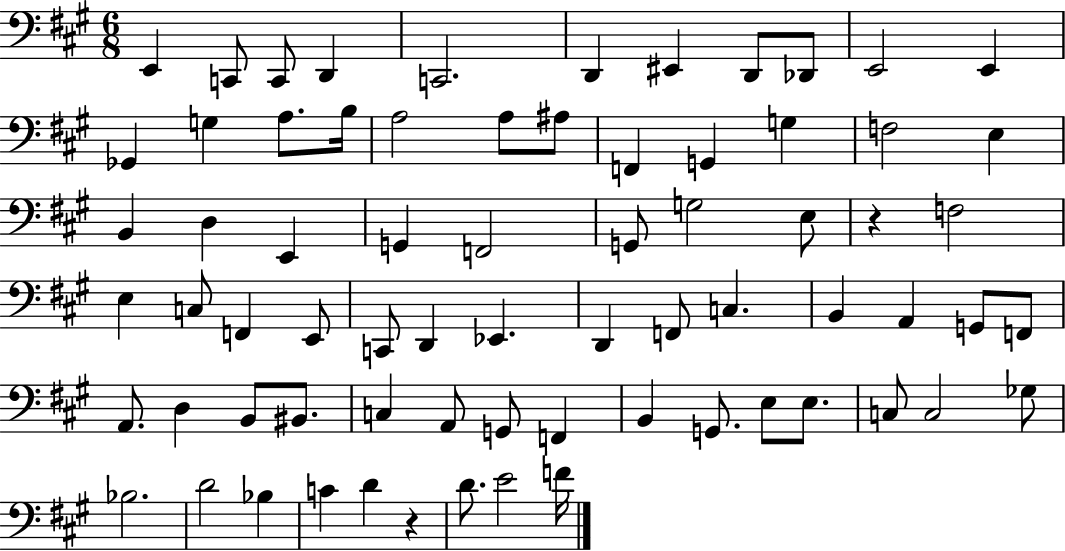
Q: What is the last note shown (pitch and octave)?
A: F4